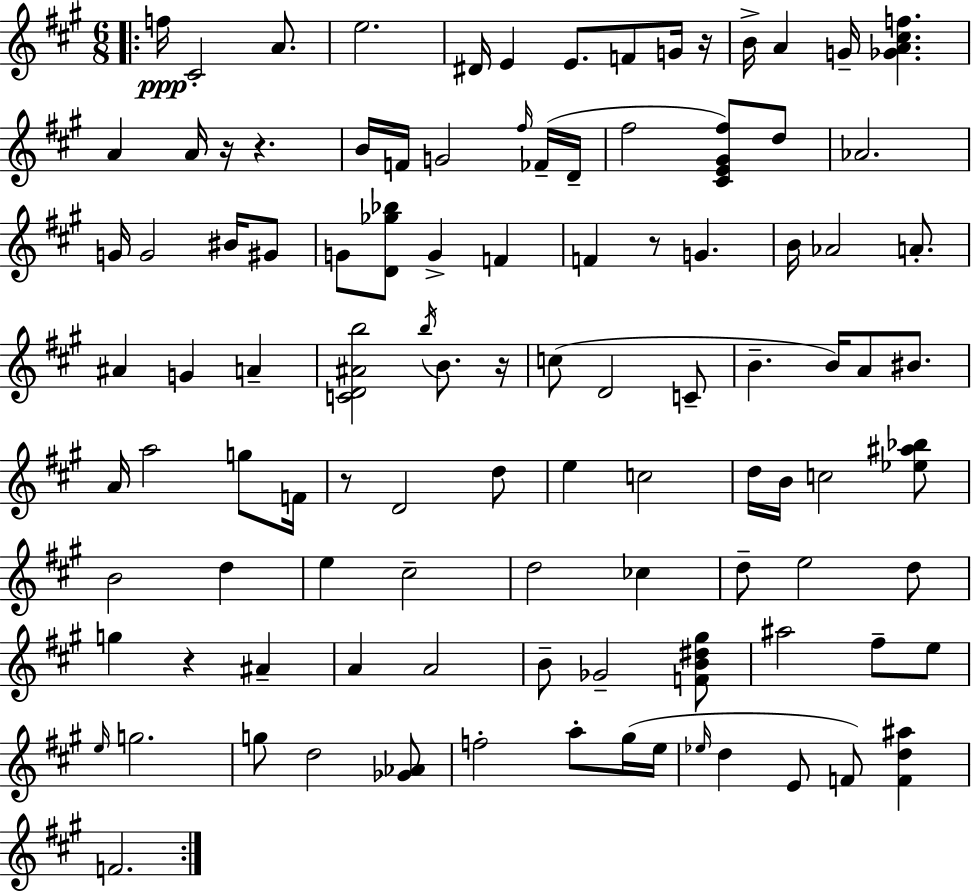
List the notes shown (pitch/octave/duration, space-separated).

F5/s C#4/h A4/e. E5/h. D#4/s E4/q E4/e. F4/e G4/s R/s B4/s A4/q G4/s [Gb4,A4,C#5,F5]/q. A4/q A4/s R/s R/q. B4/s F4/s G4/h {F#5/s} Fb4/s D4/s F#5/h [C#4,E4,G#4,F#5]/e D5/e Ab4/h. G4/s G4/h B#4/s G#4/e G4/e [D4,Gb5,Bb5]/e G4/q F4/q F4/q R/e G4/q. B4/s Ab4/h A4/e. A#4/q G4/q A4/q [C4,D4,A#4,B5]/h {B5/s} B4/e. R/s C5/e D4/h C4/e B4/q. B4/s A4/e B#4/e. A4/s A5/h G5/e F4/s R/e D4/h D5/e E5/q C5/h D5/s B4/s C5/h [Eb5,A#5,Bb5]/e B4/h D5/q E5/q C#5/h D5/h Cb5/q D5/e E5/h D5/e G5/q R/q A#4/q A4/q A4/h B4/e Gb4/h [F4,B4,D#5,G#5]/e A#5/h F#5/e E5/e {E5/s} G5/h. G5/e D5/h [Gb4,Ab4]/e F5/h A5/e G#5/s E5/s {Eb5/s} D5/q E4/e F4/e [F4,D5,A#5]/q F4/h.